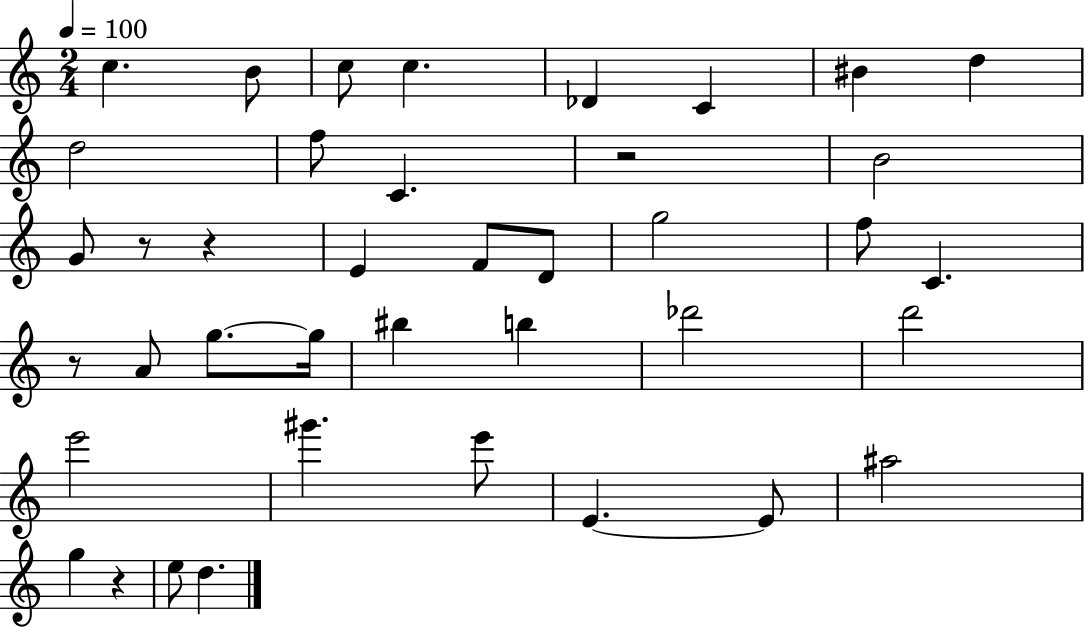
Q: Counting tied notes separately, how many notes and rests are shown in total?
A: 40